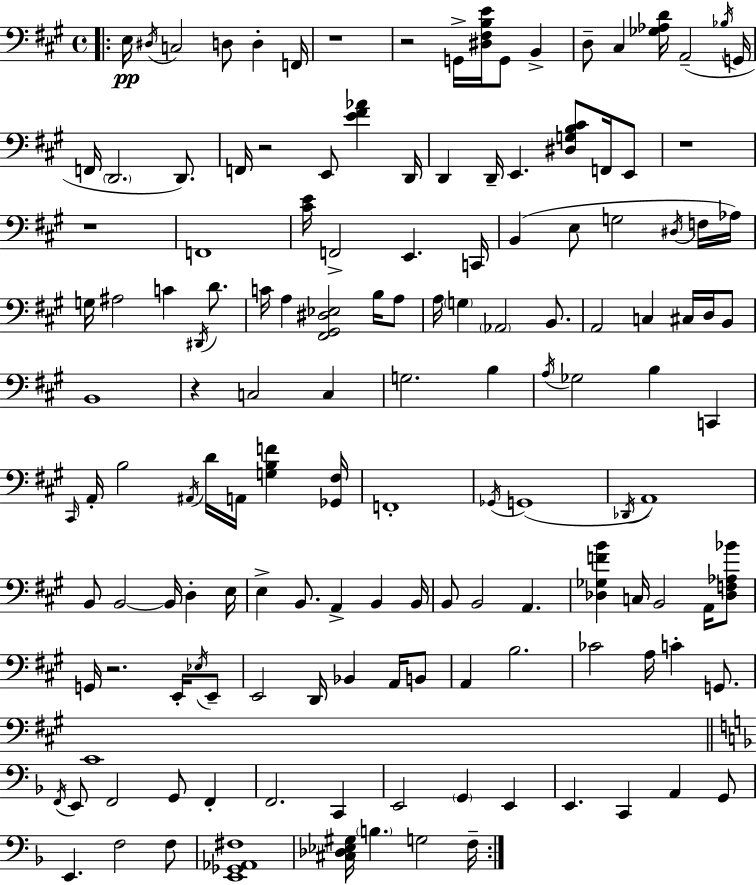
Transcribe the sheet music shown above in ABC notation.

X:1
T:
M:C
L:1/8
K:A clef=bass
|: !pp!E,/2 {/^D,/2} =C,4 =D, .=D,2 =F,,/2 | z8 | z4 !accent!=G,,/2 [^D,F,B,E]/2 =G,, !accent!B,,2 | !tenuto!D, C,2 [_G,_A,D]/2 (!tenuto!=A,,4 {/_B,/2} =G,,/2 |
=F,,/2 D,,6 D,,3/2) | =F,,/2 z4 E,, [E^F_A]2 D,,/2 | D,,2 !tenuto!D,,/2 E,,3 [^D,=G,B,C] =F,,/2 E,, | z8 |
z8 | =F,,8 | [CE]/2 !accent!=F,,4 E,,3 =C,,/2 | (B,,2 E, =G,4 {/^D,/2} =F,/2 _A,/2) |
=G,/2 ^A,4 =C2 {/^D,,/2} =D3/2 | =C/2 A,2 [F,,G,,^D,_E,]4 B,/2 A, | A,/2 =G,2 _A,,4 B,,3/2 | A,,4 =C,2 ^C,/2 D,/2 B,, |
B,,8 | z2 =C,4 =C,2 | =G,6 B,2 | {/A,/2} _G,4 B,2 =C,,2 |
{C,,/2} .A,,/2 B,4 {/^A,,/2} D/2 =A,,/2 [=G,B,=F]2 [_G,,^F,]/2 | .=F,,8 | {/_G,,/2} (=G,,8 | {/_D,,/2} A,,8) |
B,, B,,4- B,,/2 .D,2 E,/2 | !accent!E,2 B,,3/2 !accent!A,,2 B,,2 B,,/2 | B,, B,,4 A,,3 | [_D,_G,=FB]2 =C,/2 B,,4 A,,/2 [_D,=F,_A,_B] |
=G,,/2 z6 .E,,/2 {/_E,/2} !tenuto!=E,, | E,,4 D,,/2 _B,,2 A,,/2 =B,, | A,,2 B,6 | _C4 A,/2 .=C2 =G,,3/2 |
E,,8 ||
K:Dm clef=bass
{/F,,/2} E,, F,,4 G,, .F,,2 | F,,6 C,,2 | E,,4 G,,2 E,,2 | E,,3 C,,2 A,,2 G,, |
E,,3 F,4 F, | [E,,_G,,_A,,^F,]8 | [^C,_D,_E,^G,]/2 =B,3 =G,4 !tenuto!F,/2 :|